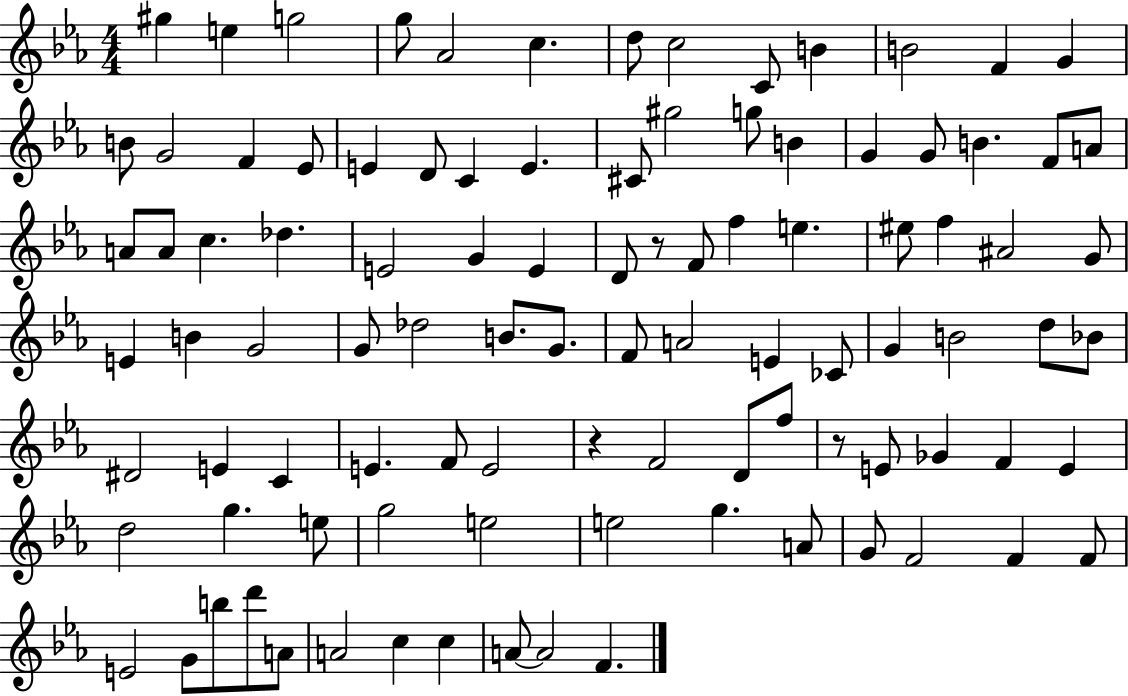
G#5/q E5/q G5/h G5/e Ab4/h C5/q. D5/e C5/h C4/e B4/q B4/h F4/q G4/q B4/e G4/h F4/q Eb4/e E4/q D4/e C4/q E4/q. C#4/e G#5/h G5/e B4/q G4/q G4/e B4/q. F4/e A4/e A4/e A4/e C5/q. Db5/q. E4/h G4/q E4/q D4/e R/e F4/e F5/q E5/q. E#5/e F5/q A#4/h G4/e E4/q B4/q G4/h G4/e Db5/h B4/e. G4/e. F4/e A4/h E4/q Cb4/e G4/q B4/h D5/e Bb4/e D#4/h E4/q C4/q E4/q. F4/e E4/h R/q F4/h D4/e F5/e R/e E4/e Gb4/q F4/q E4/q D5/h G5/q. E5/e G5/h E5/h E5/h G5/q. A4/e G4/e F4/h F4/q F4/e E4/h G4/e B5/e D6/e A4/e A4/h C5/q C5/q A4/e A4/h F4/q.